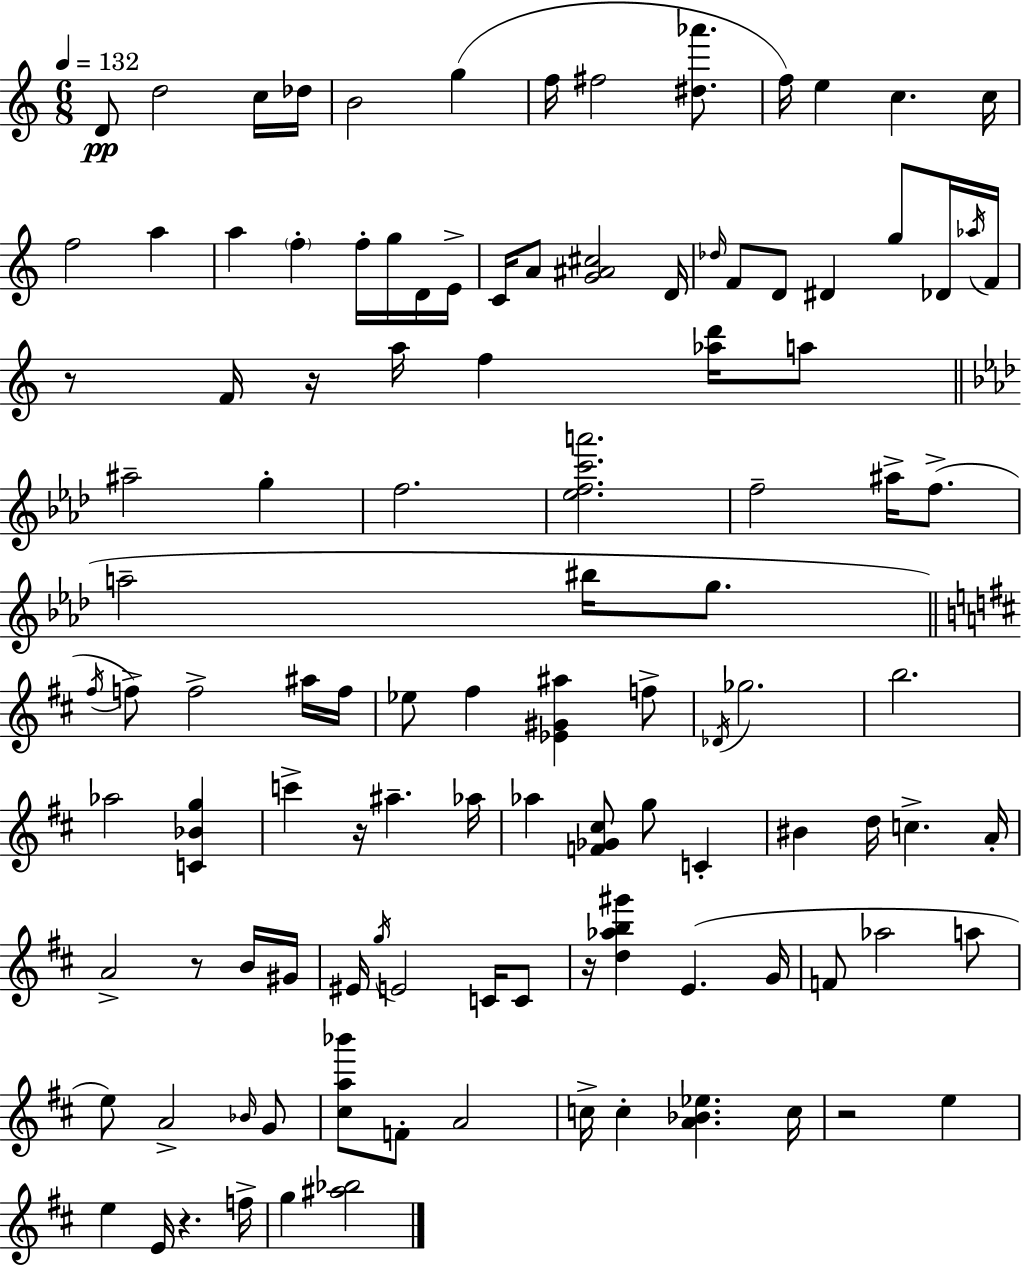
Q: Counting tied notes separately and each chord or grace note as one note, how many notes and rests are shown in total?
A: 111